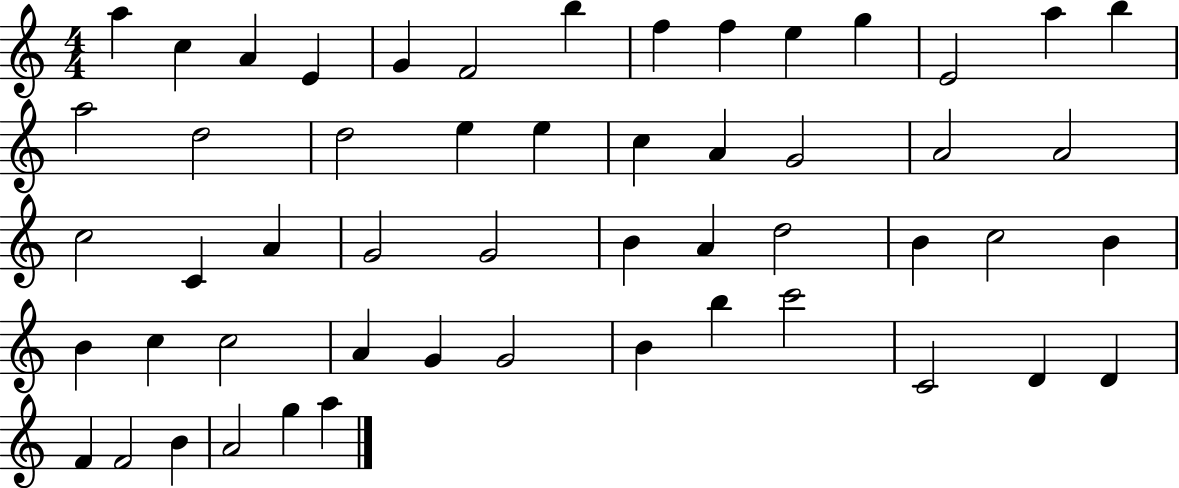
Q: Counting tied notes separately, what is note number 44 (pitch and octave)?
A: C6